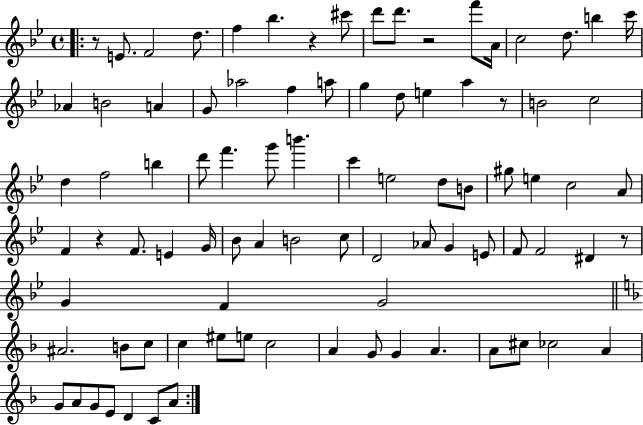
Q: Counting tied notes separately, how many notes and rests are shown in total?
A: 88